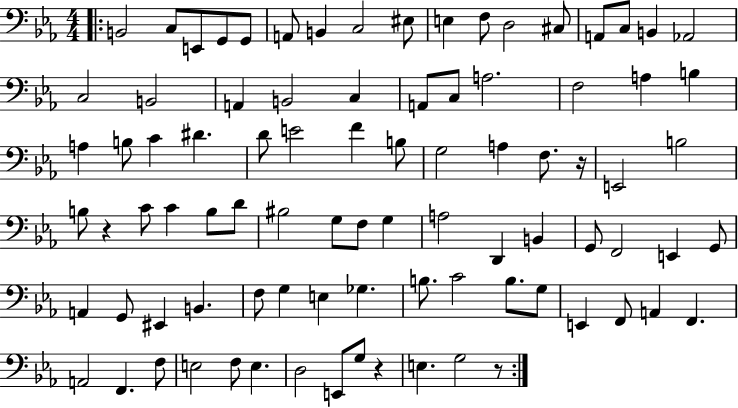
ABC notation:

X:1
T:
M:4/4
L:1/8
K:Eb clef=bass
|: =B,,4 C, =E,, G,, G,, | =A,, =B,,2 C,4 ^E, | =E,2 F, D,4 ^C, | =A,, C, =B,,2 _A,,4 |
C,4 =B,,4 | =A,,2 =B,,4 C,2 | =A,, C, =A,6 | F,4 =A,2 =B,2 |
=A,2 =B, C2 ^D3 | D =E4 F2 =B, | G,4 =A,2 F,3/2 z/2 | =E,,4 =B,4 |
=B, z2 C C2 =B, D | ^B,4 G, F, G,2 | =A,4 D,,2 =B,,2 | G,, F,,4 =E,,2 G,, |
=A,,2 G,, ^E,,2 =B,,3 | F, G,2 =E,2 _G,3 | =B,3/2 C4 =B,3/2 G, | =E,,2 F,, =A,,2 F,,3 |
=A,,4 F,,3 F, | =E,4 F, =E,3 | D,4 =E,, G, z2 | =E,3 G,4 z :|